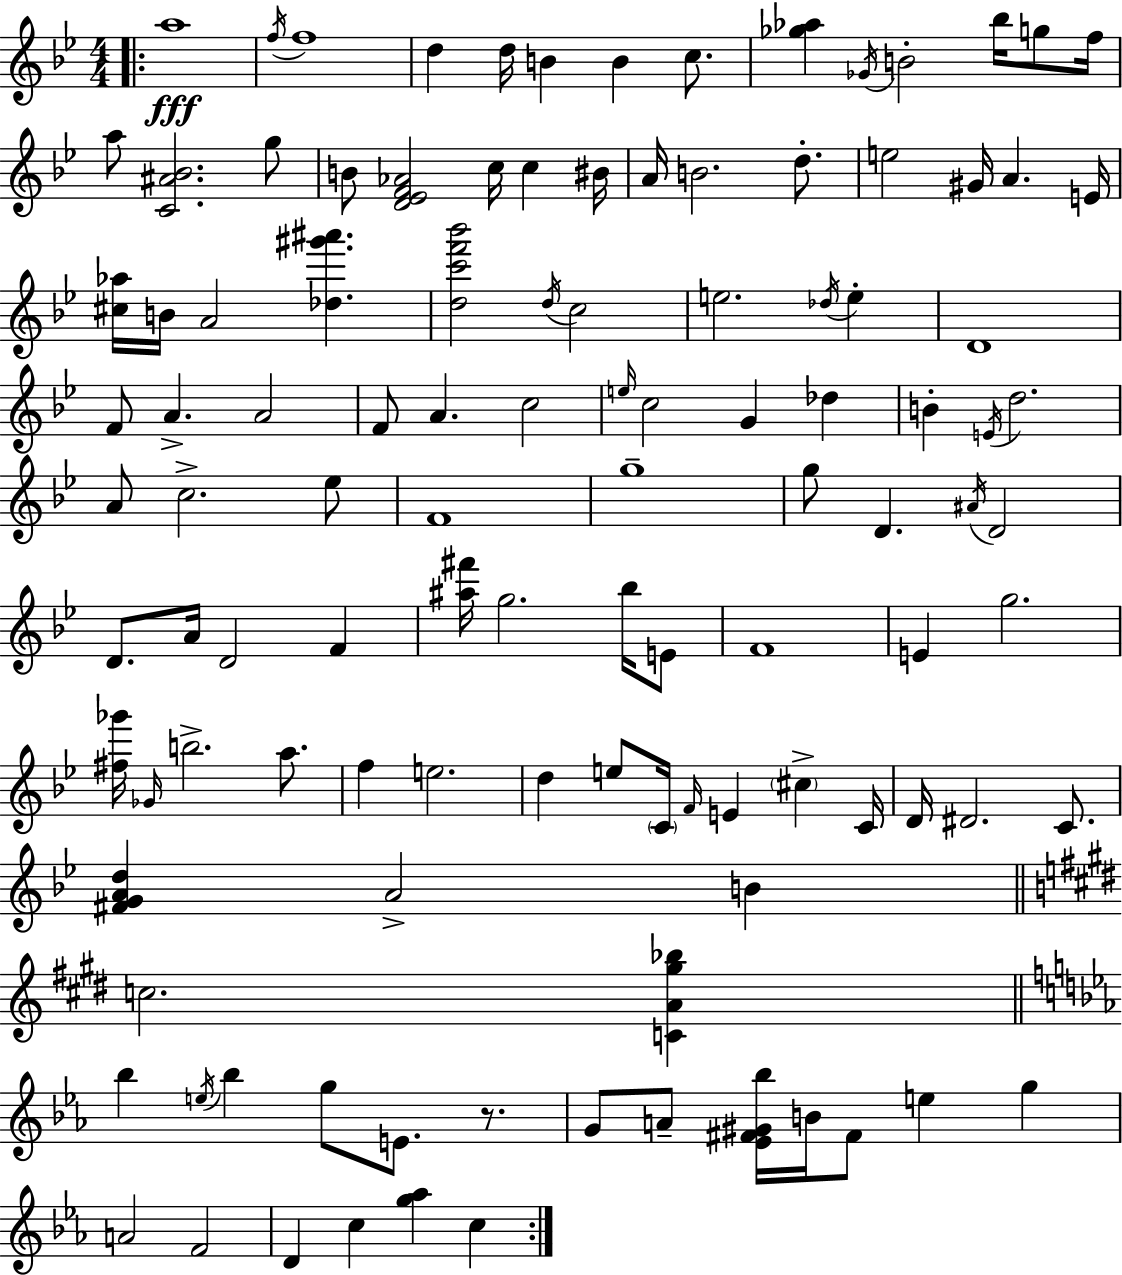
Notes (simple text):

A5/w {F5/s} F5/w D5/q D5/s B4/q B4/q C5/e. [Gb5,Ab5]/q {Gb4/s} B4/h Bb5/s G5/e F5/s A5/e [C4,A#4,Bb4]/h. G5/e B4/e [D4,Eb4,F4,Ab4]/h C5/s C5/q B#4/s A4/s B4/h. D5/e. E5/h G#4/s A4/q. E4/s [C#5,Ab5]/s B4/s A4/h [Db5,G#6,A#6]/q. [D5,C6,F6,Bb6]/h {D5/s} C5/h E5/h. {Db5/s} E5/q D4/w F4/e A4/q. A4/h F4/e A4/q. C5/h {E5/s} C5/h G4/q Db5/q B4/q {E4/s} D5/h. A4/e C5/h. Eb5/e F4/w G5/w G5/e D4/q. {A#4/s} D4/h D4/e. A4/s D4/h F4/q [A#5,F#6]/s G5/h. Bb5/s E4/e F4/w E4/q G5/h. [F#5,Gb6]/s {Gb4/s} B5/h. A5/e. F5/q E5/h. D5/q E5/e C4/s {F4/s} E4/q C#5/q C4/s D4/s D#4/h. C4/e. [F#4,G4,A4,D5]/q A4/h B4/q C5/h. [C4,A4,G#5,Bb5]/q Bb5/q {E5/s} Bb5/q G5/e E4/e. R/e. G4/e A4/e [Eb4,F#4,G#4,Bb5]/s B4/s F#4/e E5/q G5/q A4/h F4/h D4/q C5/q [G5,Ab5]/q C5/q